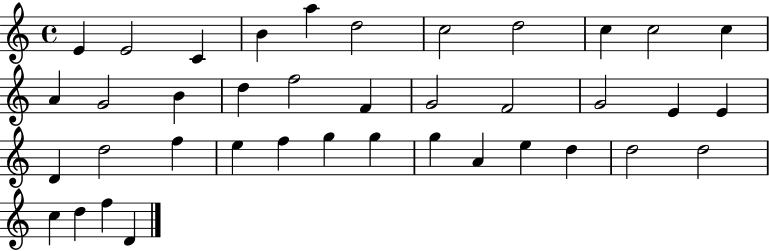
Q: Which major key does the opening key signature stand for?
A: C major